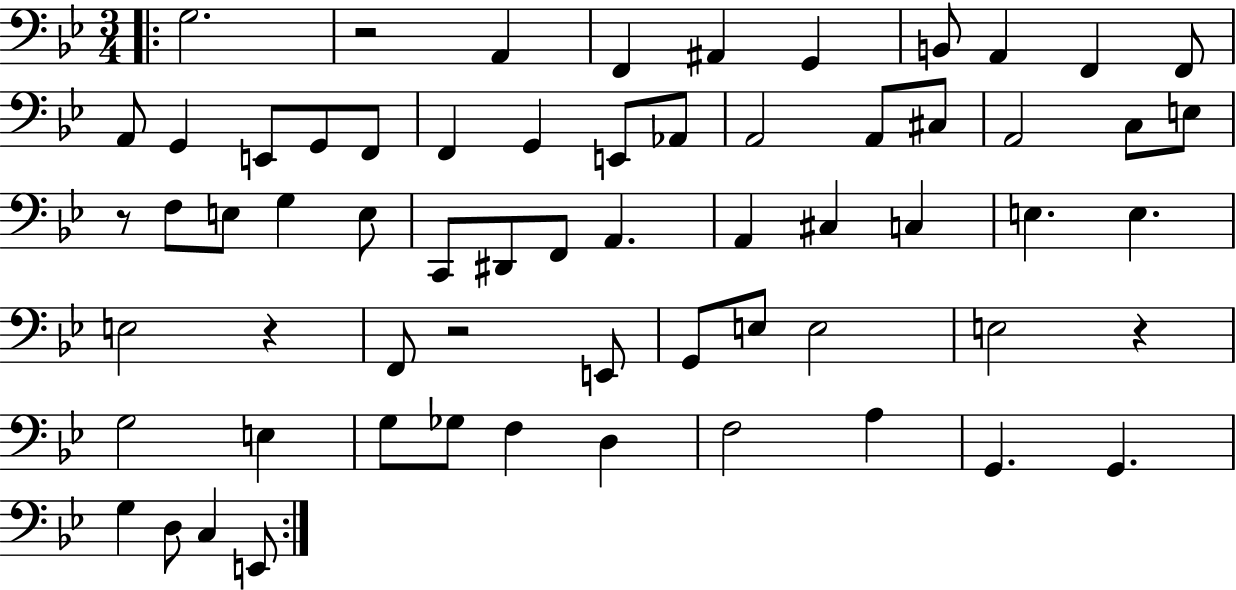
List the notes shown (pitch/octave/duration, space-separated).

G3/h. R/h A2/q F2/q A#2/q G2/q B2/e A2/q F2/q F2/e A2/e G2/q E2/e G2/e F2/e F2/q G2/q E2/e Ab2/e A2/h A2/e C#3/e A2/h C3/e E3/e R/e F3/e E3/e G3/q E3/e C2/e D#2/e F2/e A2/q. A2/q C#3/q C3/q E3/q. E3/q. E3/h R/q F2/e R/h E2/e G2/e E3/e E3/h E3/h R/q G3/h E3/q G3/e Gb3/e F3/q D3/q F3/h A3/q G2/q. G2/q. G3/q D3/e C3/q E2/e